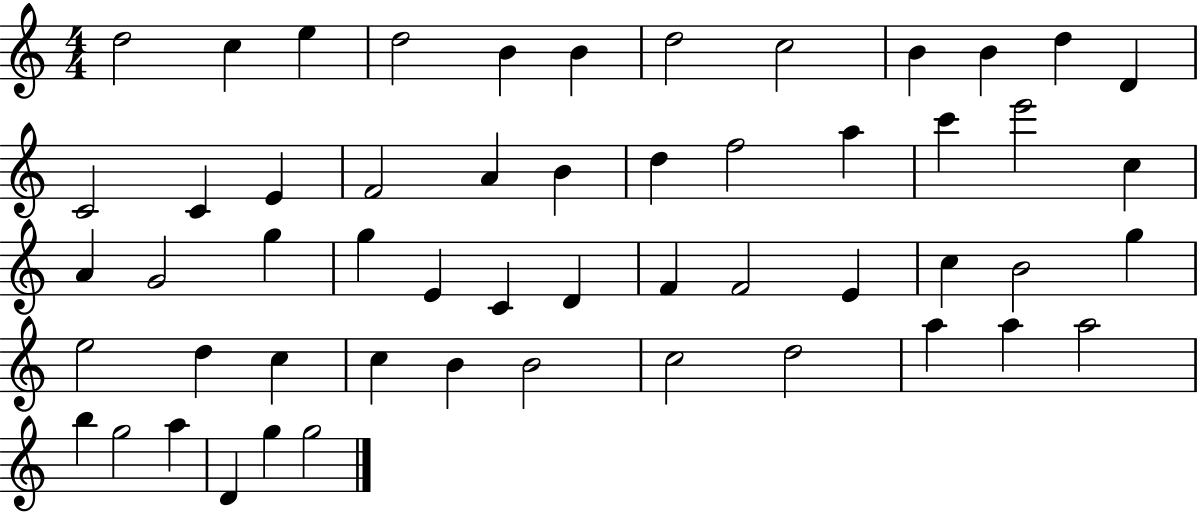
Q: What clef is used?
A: treble